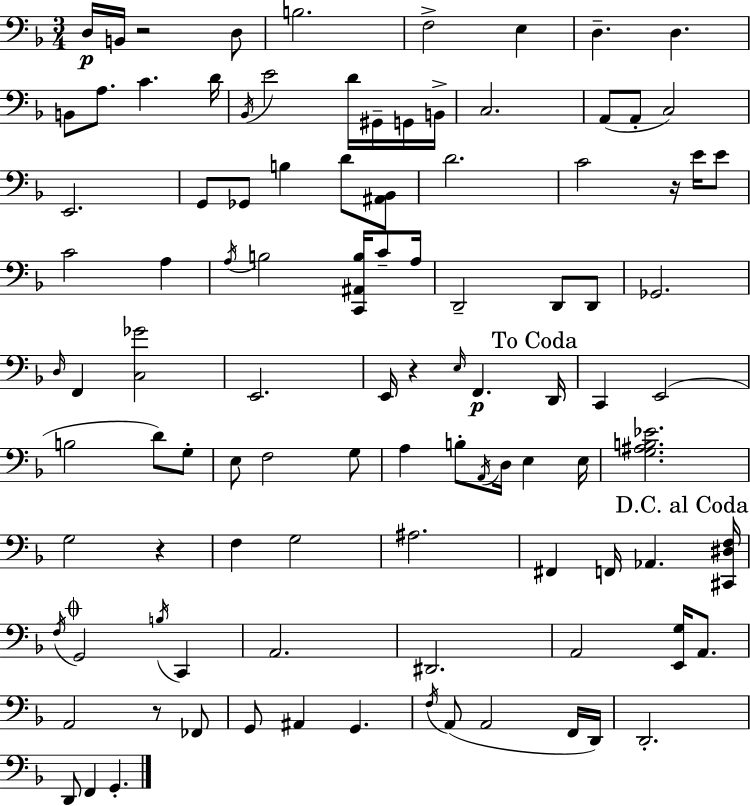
D3/s B2/s R/h D3/e B3/h. F3/h E3/q D3/q. D3/q. B2/e A3/e. C4/q. D4/s {Bb2/s} E4/h D4/s G#2/s G2/s B2/s C3/h. A2/e A2/e C3/h E2/h. G2/e Gb2/e B3/q D4/e [A#2,Bb2]/e D4/h. C4/h R/s E4/s E4/e C4/h A3/q {A3/s} B3/h [C2,A#2,B3]/s C4/e A3/s D2/h D2/e D2/e Gb2/h. {D3/s} F2/q [C3,Gb4]/h E2/h. E2/s R/q {E3/s} F2/q. D2/s C2/q E2/h B3/h D4/e G3/e E3/e F3/h G3/e A3/q B3/e {A2/s} D3/s E3/q E3/s [G3,A#3,B3,Eb4]/h. G3/h R/q F3/q G3/h A#3/h. F#2/q F2/s Ab2/q. [C#2,D#3,F3]/s {F3/s} G2/h {B3/s} C2/q A2/h. D#2/h. A2/h [E2,G3]/s A2/e. A2/h R/e Fb2/e G2/e A#2/q G2/q. {F3/s} A2/e A2/h F2/s D2/s D2/h. D2/e F2/q G2/q.